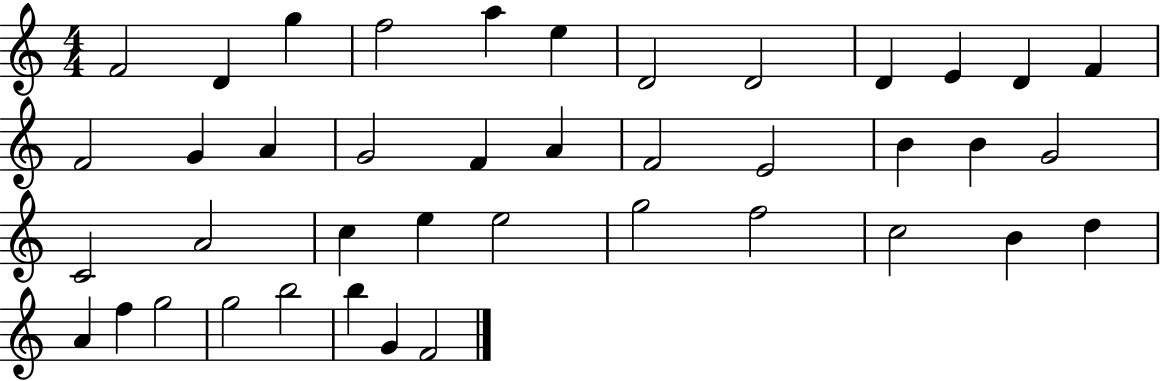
F4/h D4/q G5/q F5/h A5/q E5/q D4/h D4/h D4/q E4/q D4/q F4/q F4/h G4/q A4/q G4/h F4/q A4/q F4/h E4/h B4/q B4/q G4/h C4/h A4/h C5/q E5/q E5/h G5/h F5/h C5/h B4/q D5/q A4/q F5/q G5/h G5/h B5/h B5/q G4/q F4/h